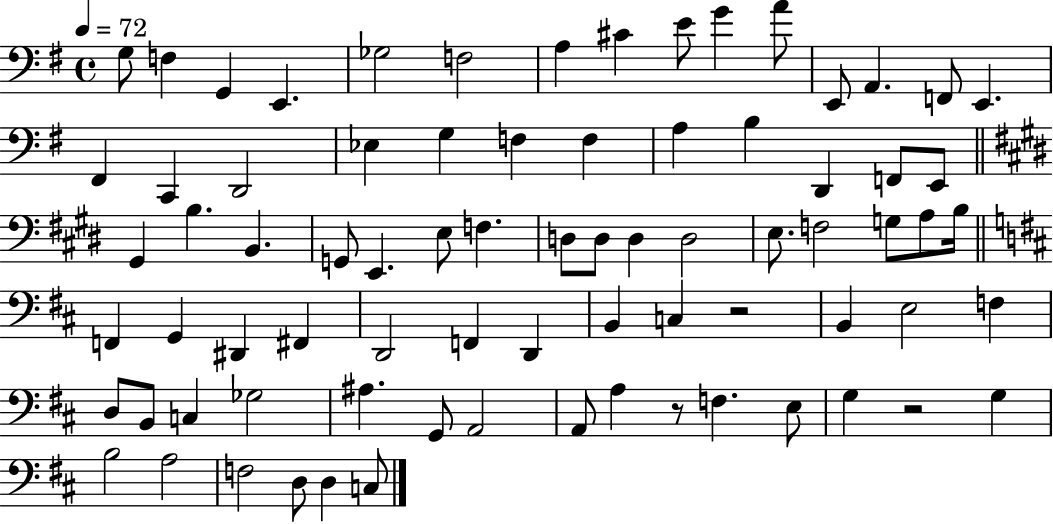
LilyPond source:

{
  \clef bass
  \time 4/4
  \defaultTimeSignature
  \key g \major
  \tempo 4 = 72
  g8 f4 g,4 e,4. | ges2 f2 | a4 cis'4 e'8 g'4 a'8 | e,8 a,4. f,8 e,4. | \break fis,4 c,4 d,2 | ees4 g4 f4 f4 | a4 b4 d,4 f,8 e,8 | \bar "||" \break \key e \major gis,4 b4. b,4. | g,8 e,4. e8 f4. | d8 d8 d4 d2 | e8. f2 g8 a8 b16 | \break \bar "||" \break \key b \minor f,4 g,4 dis,4 fis,4 | d,2 f,4 d,4 | b,4 c4 r2 | b,4 e2 f4 | \break d8 b,8 c4 ges2 | ais4. g,8 a,2 | a,8 a4 r8 f4. e8 | g4 r2 g4 | \break b2 a2 | f2 d8 d4 c8 | \bar "|."
}